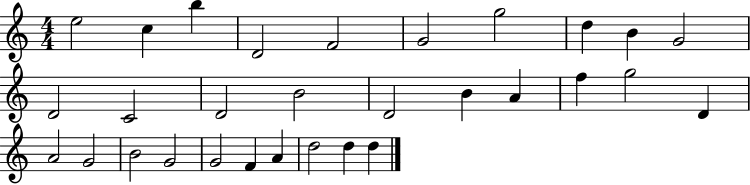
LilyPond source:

{
  \clef treble
  \numericTimeSignature
  \time 4/4
  \key c \major
  e''2 c''4 b''4 | d'2 f'2 | g'2 g''2 | d''4 b'4 g'2 | \break d'2 c'2 | d'2 b'2 | d'2 b'4 a'4 | f''4 g''2 d'4 | \break a'2 g'2 | b'2 g'2 | g'2 f'4 a'4 | d''2 d''4 d''4 | \break \bar "|."
}